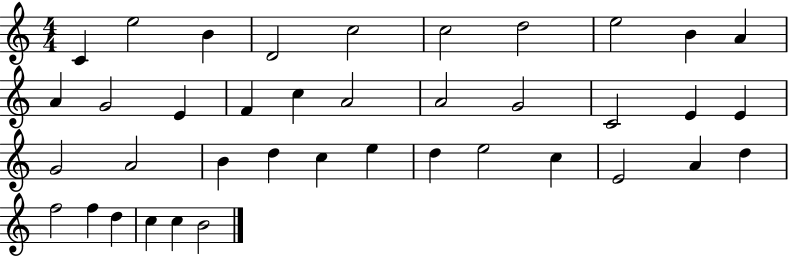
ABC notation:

X:1
T:
M:4/4
L:1/8
K:C
C2 e4 B2 | D4 c4 | c4 d4 | e4 B2 A2 |
A2 G4 E2 | F2 c2 A4 | A4 G4 | C4 E2 E2 |
G4 A4 | B2 d2 c2 e2 | d2 e4 c2 | E4 A2 d2 |
f4 f2 d2 | c2 c2 B4 |]